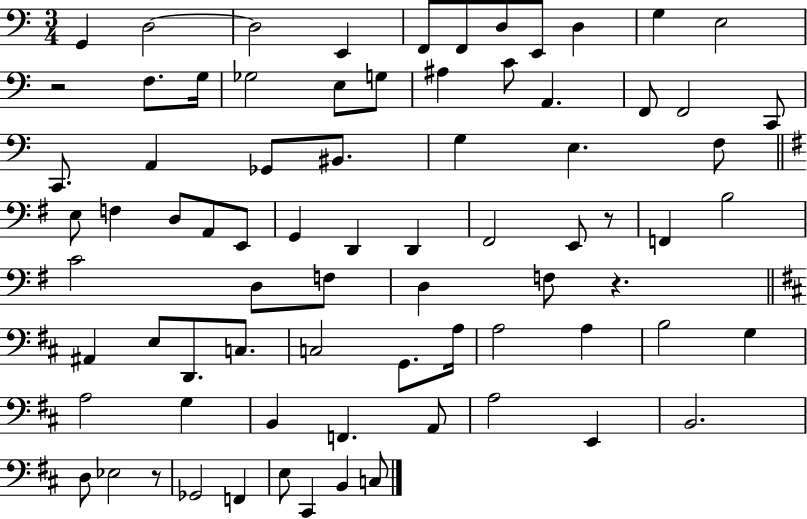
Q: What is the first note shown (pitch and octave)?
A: G2